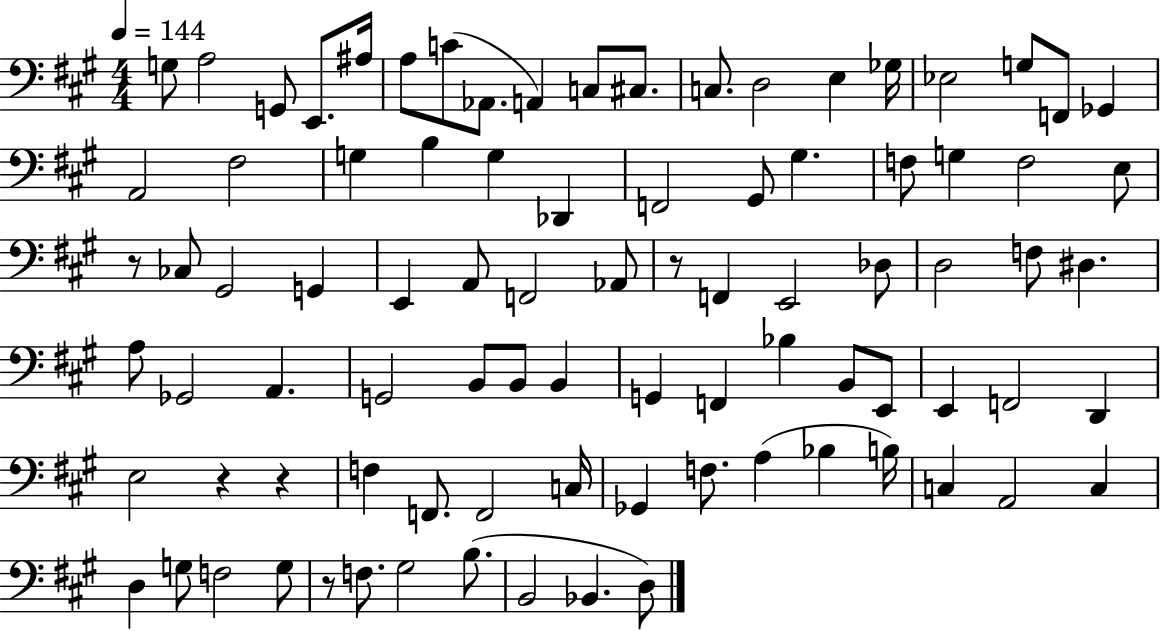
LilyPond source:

{
  \clef bass
  \numericTimeSignature
  \time 4/4
  \key a \major
  \tempo 4 = 144
  g8 a2 g,8 e,8. ais16 | a8 c'8( aes,8. a,4) c8 cis8. | c8. d2 e4 ges16 | ees2 g8 f,8 ges,4 | \break a,2 fis2 | g4 b4 g4 des,4 | f,2 gis,8 gis4. | f8 g4 f2 e8 | \break r8 ces8 gis,2 g,4 | e,4 a,8 f,2 aes,8 | r8 f,4 e,2 des8 | d2 f8 dis4. | \break a8 ges,2 a,4. | g,2 b,8 b,8 b,4 | g,4 f,4 bes4 b,8 e,8 | e,4 f,2 d,4 | \break e2 r4 r4 | f4 f,8. f,2 c16 | ges,4 f8. a4( bes4 b16) | c4 a,2 c4 | \break d4 g8 f2 g8 | r8 f8. gis2 b8.( | b,2 bes,4. d8) | \bar "|."
}